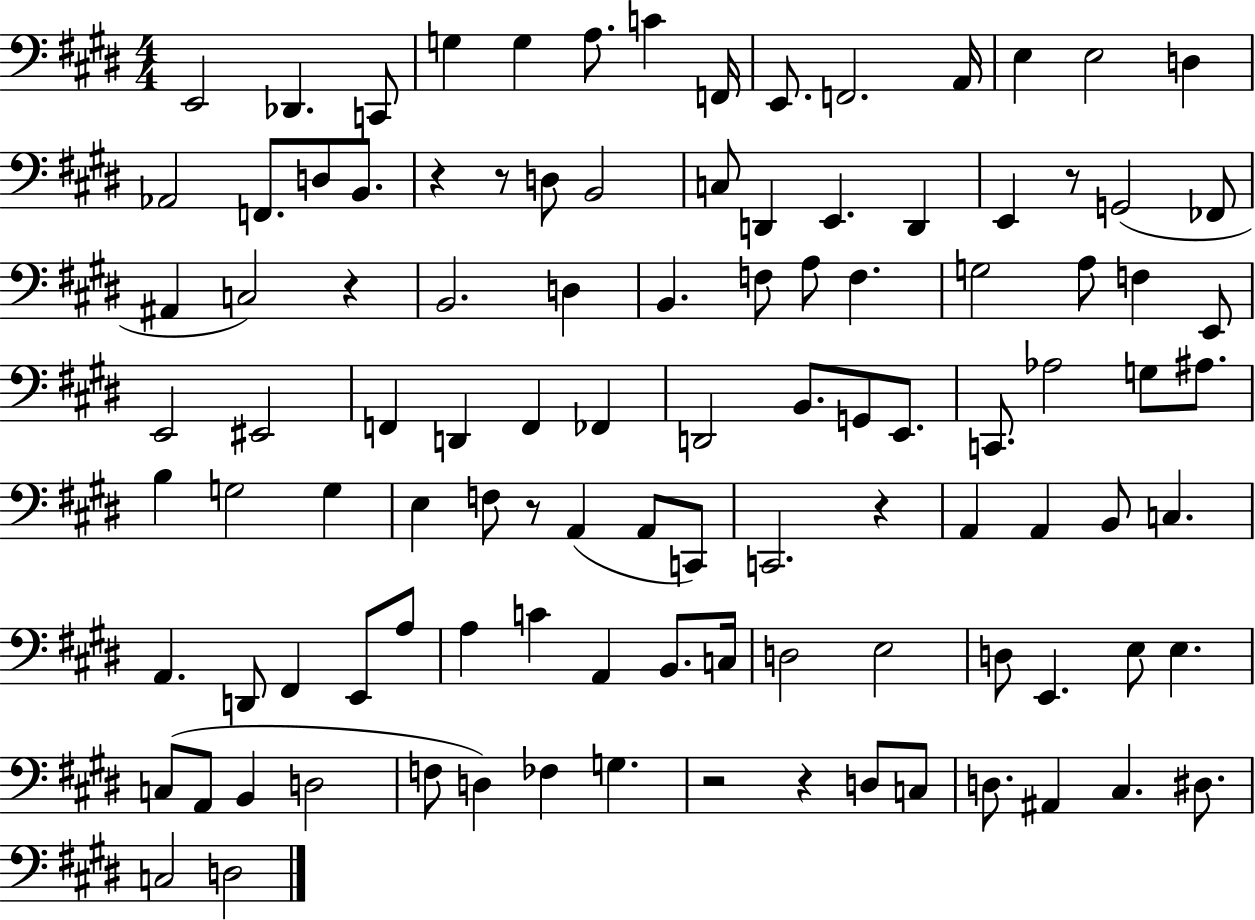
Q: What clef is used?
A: bass